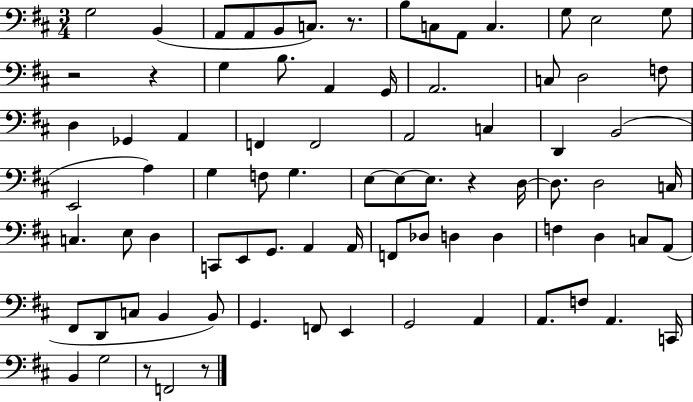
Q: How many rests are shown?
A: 6